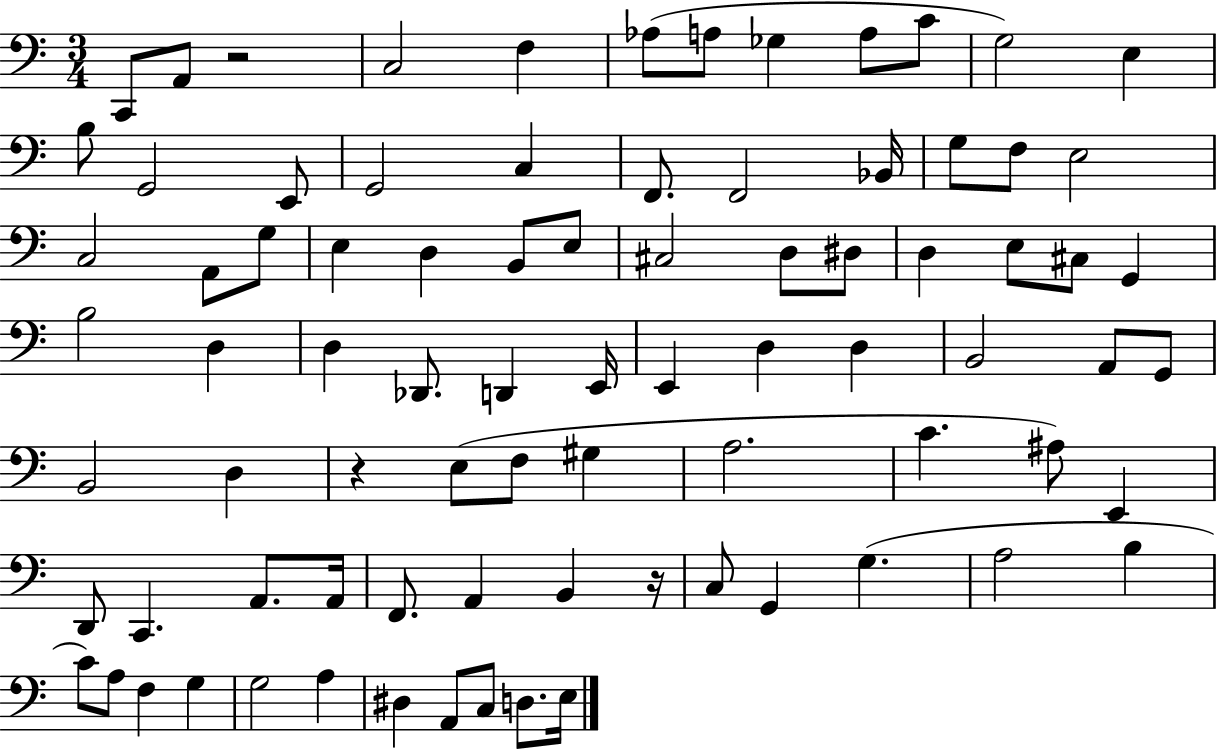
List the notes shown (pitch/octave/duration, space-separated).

C2/e A2/e R/h C3/h F3/q Ab3/e A3/e Gb3/q A3/e C4/e G3/h E3/q B3/e G2/h E2/e G2/h C3/q F2/e. F2/h Bb2/s G3/e F3/e E3/h C3/h A2/e G3/e E3/q D3/q B2/e E3/e C#3/h D3/e D#3/e D3/q E3/e C#3/e G2/q B3/h D3/q D3/q Db2/e. D2/q E2/s E2/q D3/q D3/q B2/h A2/e G2/e B2/h D3/q R/q E3/e F3/e G#3/q A3/h. C4/q. A#3/e E2/q D2/e C2/q. A2/e. A2/s F2/e. A2/q B2/q R/s C3/e G2/q G3/q. A3/h B3/q C4/e A3/e F3/q G3/q G3/h A3/q D#3/q A2/e C3/e D3/e. E3/s